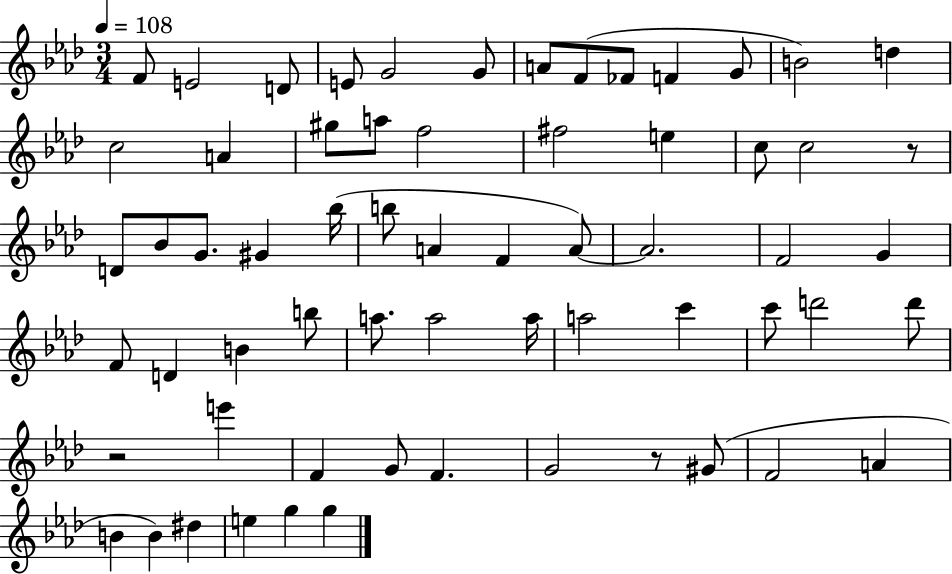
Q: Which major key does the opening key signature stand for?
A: Ab major